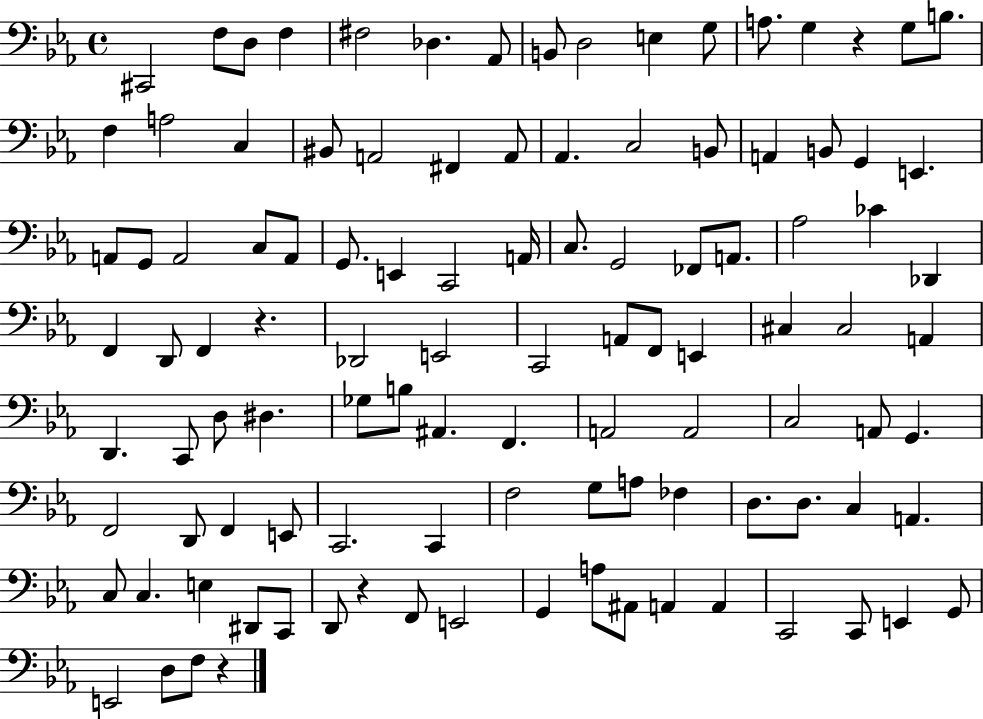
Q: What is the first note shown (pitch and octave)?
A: C#2